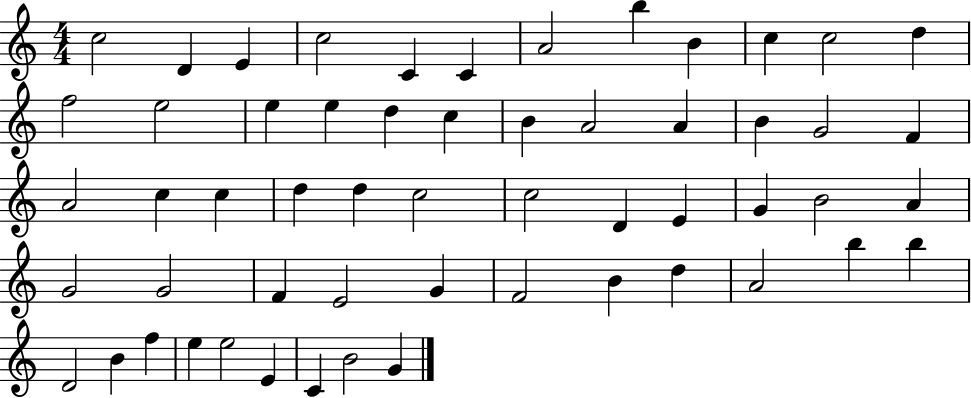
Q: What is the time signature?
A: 4/4